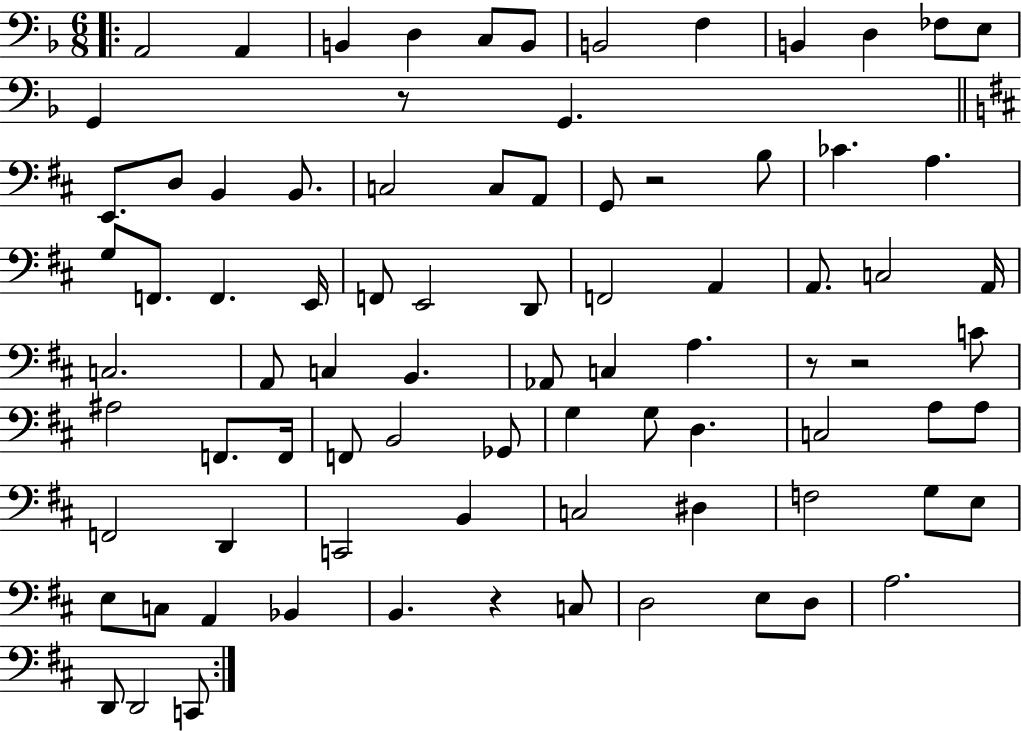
{
  \clef bass
  \numericTimeSignature
  \time 6/8
  \key f \major
  \repeat volta 2 { \bar ".|:" a,2 a,4 | b,4 d4 c8 b,8 | b,2 f4 | b,4 d4 fes8 e8 | \break g,4 r8 g,4. | \bar "||" \break \key b \minor e,8. d8 b,4 b,8. | c2 c8 a,8 | g,8 r2 b8 | ces'4. a4. | \break g8 f,8. f,4. e,16 | f,8 e,2 d,8 | f,2 a,4 | a,8. c2 a,16 | \break c2. | a,8 c4 b,4. | aes,8 c4 a4. | r8 r2 c'8 | \break ais2 f,8. f,16 | f,8 b,2 ges,8 | g4 g8 d4. | c2 a8 a8 | \break f,2 d,4 | c,2 b,4 | c2 dis4 | f2 g8 e8 | \break e8 c8 a,4 bes,4 | b,4. r4 c8 | d2 e8 d8 | a2. | \break d,8 d,2 c,8 | }
}